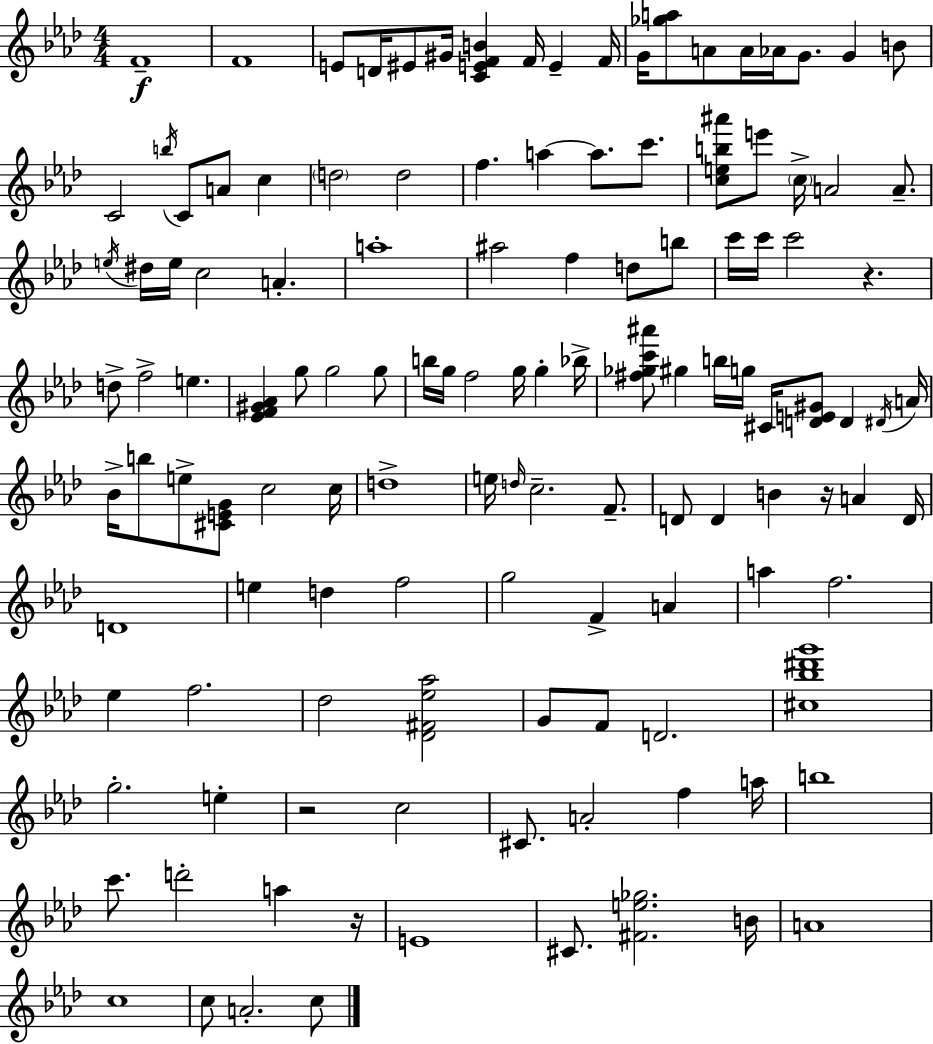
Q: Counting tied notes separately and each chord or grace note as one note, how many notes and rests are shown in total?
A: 126